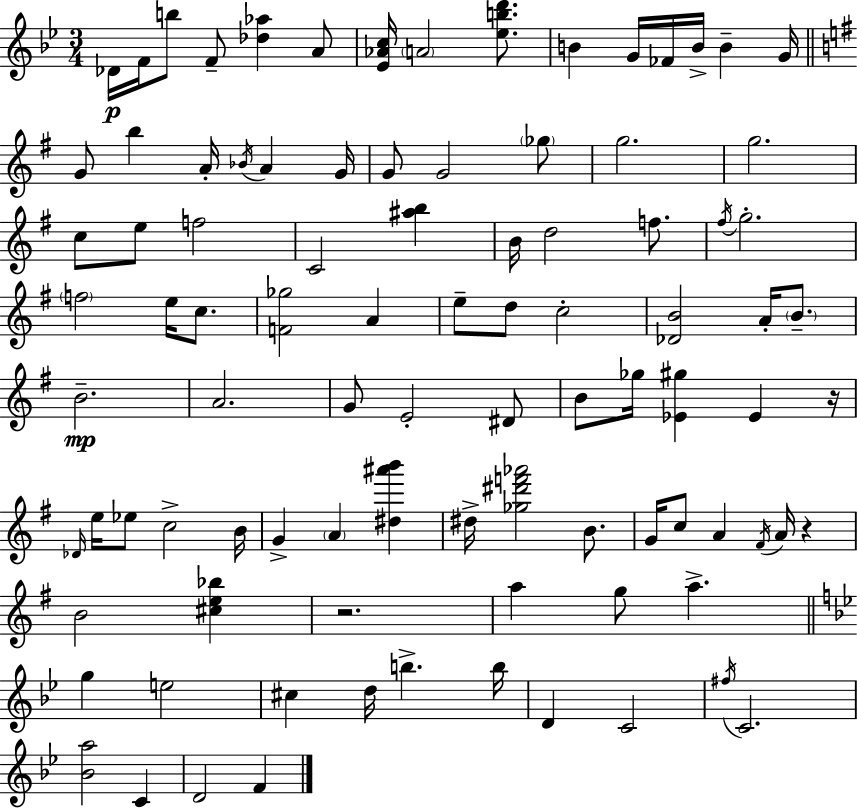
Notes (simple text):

Db4/s F4/s B5/e F4/e [Db5,Ab5]/q A4/e [Eb4,Ab4,C5]/s A4/h [Eb5,B5,D6]/e. B4/q G4/s Fb4/s B4/s B4/q G4/s G4/e B5/q A4/s {Bb4/s} A4/q G4/s G4/e G4/h Gb5/e G5/h. G5/h. C5/e E5/e F5/h C4/h [A#5,B5]/q B4/s D5/h F5/e. {F#5/s} G5/h. F5/h E5/s C5/e. [F4,Gb5]/h A4/q E5/e D5/e C5/h [Db4,B4]/h A4/s B4/e. B4/h. A4/h. G4/e E4/h D#4/e B4/e Gb5/s [Eb4,G#5]/q Eb4/q R/s {Db4/s} E5/s Eb5/e C5/h B4/s G4/q A4/q [D#5,A#6,B6]/q D#5/s [Gb5,D#6,F6,Ab6]/h B4/e. G4/s C5/e A4/q {F#4/s} A4/s R/q B4/h [C#5,E5,Bb5]/q R/h. A5/q G5/e A5/q. G5/q E5/h C#5/q D5/s B5/q. B5/s D4/q C4/h {F#5/s} C4/h. [Bb4,A5]/h C4/q D4/h F4/q